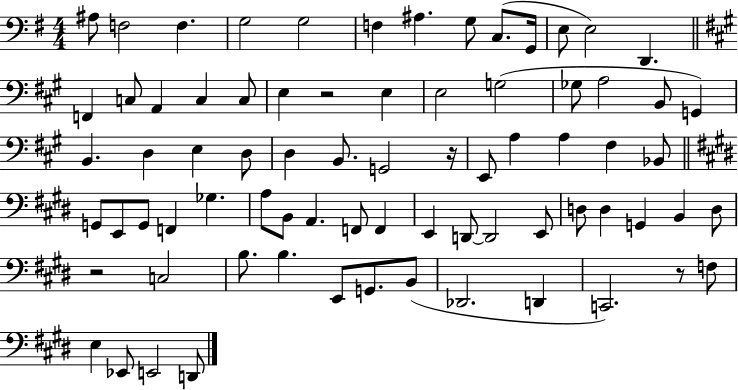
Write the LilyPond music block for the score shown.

{
  \clef bass
  \numericTimeSignature
  \time 4/4
  \key g \major
  ais8 f2 f4. | g2 g2 | f4 ais4. g8 c8.( g,16 | e8 e2) d,4. | \break \bar "||" \break \key a \major f,4 c8 a,4 c4 c8 | e4 r2 e4 | e2 g2( | ges8 a2 b,8 g,4) | \break b,4. d4 e4 d8 | d4 b,8. g,2 r16 | e,8 a4 a4 fis4 bes,8 | \bar "||" \break \key e \major g,8 e,8 g,8 f,4 ges4. | a8 b,8 a,4. f,8 f,4 | e,4 d,8~ d,2 e,8 | d8 d4 g,4 b,4 d8 | \break r2 c2 | b8. b4. e,8 g,8. b,8( | des,2. d,4 | c,2.) r8 f8 | \break e4 ees,8 e,2 d,8 | \bar "|."
}